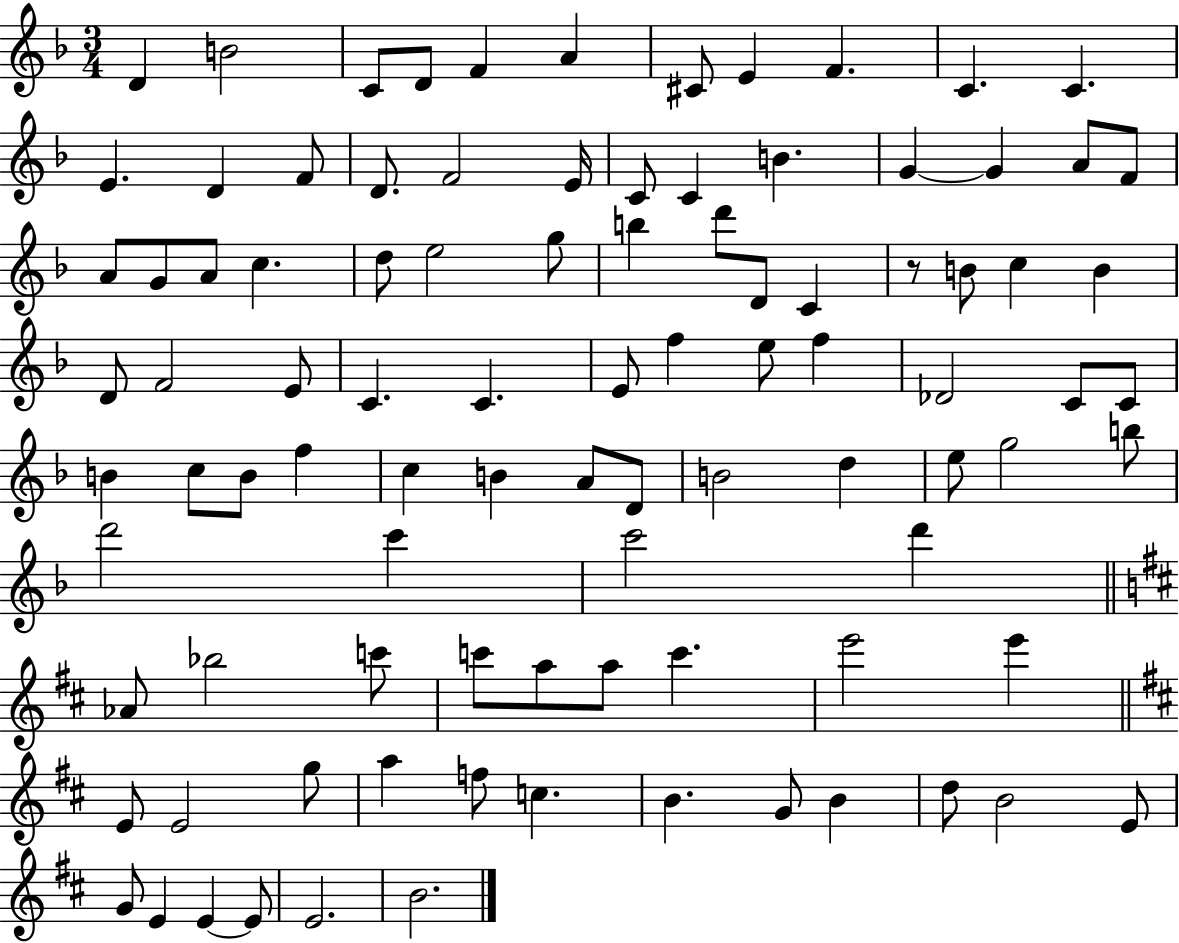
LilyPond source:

{
  \clef treble
  \numericTimeSignature
  \time 3/4
  \key f \major
  d'4 b'2 | c'8 d'8 f'4 a'4 | cis'8 e'4 f'4. | c'4. c'4. | \break e'4. d'4 f'8 | d'8. f'2 e'16 | c'8 c'4 b'4. | g'4~ g'4 a'8 f'8 | \break a'8 g'8 a'8 c''4. | d''8 e''2 g''8 | b''4 d'''8 d'8 c'4 | r8 b'8 c''4 b'4 | \break d'8 f'2 e'8 | c'4. c'4. | e'8 f''4 e''8 f''4 | des'2 c'8 c'8 | \break b'4 c''8 b'8 f''4 | c''4 b'4 a'8 d'8 | b'2 d''4 | e''8 g''2 b''8 | \break d'''2 c'''4 | c'''2 d'''4 | \bar "||" \break \key b \minor aes'8 bes''2 c'''8 | c'''8 a''8 a''8 c'''4. | e'''2 e'''4 | \bar "||" \break \key b \minor e'8 e'2 g''8 | a''4 f''8 c''4. | b'4. g'8 b'4 | d''8 b'2 e'8 | \break g'8 e'4 e'4~ e'8 | e'2. | b'2. | \bar "|."
}